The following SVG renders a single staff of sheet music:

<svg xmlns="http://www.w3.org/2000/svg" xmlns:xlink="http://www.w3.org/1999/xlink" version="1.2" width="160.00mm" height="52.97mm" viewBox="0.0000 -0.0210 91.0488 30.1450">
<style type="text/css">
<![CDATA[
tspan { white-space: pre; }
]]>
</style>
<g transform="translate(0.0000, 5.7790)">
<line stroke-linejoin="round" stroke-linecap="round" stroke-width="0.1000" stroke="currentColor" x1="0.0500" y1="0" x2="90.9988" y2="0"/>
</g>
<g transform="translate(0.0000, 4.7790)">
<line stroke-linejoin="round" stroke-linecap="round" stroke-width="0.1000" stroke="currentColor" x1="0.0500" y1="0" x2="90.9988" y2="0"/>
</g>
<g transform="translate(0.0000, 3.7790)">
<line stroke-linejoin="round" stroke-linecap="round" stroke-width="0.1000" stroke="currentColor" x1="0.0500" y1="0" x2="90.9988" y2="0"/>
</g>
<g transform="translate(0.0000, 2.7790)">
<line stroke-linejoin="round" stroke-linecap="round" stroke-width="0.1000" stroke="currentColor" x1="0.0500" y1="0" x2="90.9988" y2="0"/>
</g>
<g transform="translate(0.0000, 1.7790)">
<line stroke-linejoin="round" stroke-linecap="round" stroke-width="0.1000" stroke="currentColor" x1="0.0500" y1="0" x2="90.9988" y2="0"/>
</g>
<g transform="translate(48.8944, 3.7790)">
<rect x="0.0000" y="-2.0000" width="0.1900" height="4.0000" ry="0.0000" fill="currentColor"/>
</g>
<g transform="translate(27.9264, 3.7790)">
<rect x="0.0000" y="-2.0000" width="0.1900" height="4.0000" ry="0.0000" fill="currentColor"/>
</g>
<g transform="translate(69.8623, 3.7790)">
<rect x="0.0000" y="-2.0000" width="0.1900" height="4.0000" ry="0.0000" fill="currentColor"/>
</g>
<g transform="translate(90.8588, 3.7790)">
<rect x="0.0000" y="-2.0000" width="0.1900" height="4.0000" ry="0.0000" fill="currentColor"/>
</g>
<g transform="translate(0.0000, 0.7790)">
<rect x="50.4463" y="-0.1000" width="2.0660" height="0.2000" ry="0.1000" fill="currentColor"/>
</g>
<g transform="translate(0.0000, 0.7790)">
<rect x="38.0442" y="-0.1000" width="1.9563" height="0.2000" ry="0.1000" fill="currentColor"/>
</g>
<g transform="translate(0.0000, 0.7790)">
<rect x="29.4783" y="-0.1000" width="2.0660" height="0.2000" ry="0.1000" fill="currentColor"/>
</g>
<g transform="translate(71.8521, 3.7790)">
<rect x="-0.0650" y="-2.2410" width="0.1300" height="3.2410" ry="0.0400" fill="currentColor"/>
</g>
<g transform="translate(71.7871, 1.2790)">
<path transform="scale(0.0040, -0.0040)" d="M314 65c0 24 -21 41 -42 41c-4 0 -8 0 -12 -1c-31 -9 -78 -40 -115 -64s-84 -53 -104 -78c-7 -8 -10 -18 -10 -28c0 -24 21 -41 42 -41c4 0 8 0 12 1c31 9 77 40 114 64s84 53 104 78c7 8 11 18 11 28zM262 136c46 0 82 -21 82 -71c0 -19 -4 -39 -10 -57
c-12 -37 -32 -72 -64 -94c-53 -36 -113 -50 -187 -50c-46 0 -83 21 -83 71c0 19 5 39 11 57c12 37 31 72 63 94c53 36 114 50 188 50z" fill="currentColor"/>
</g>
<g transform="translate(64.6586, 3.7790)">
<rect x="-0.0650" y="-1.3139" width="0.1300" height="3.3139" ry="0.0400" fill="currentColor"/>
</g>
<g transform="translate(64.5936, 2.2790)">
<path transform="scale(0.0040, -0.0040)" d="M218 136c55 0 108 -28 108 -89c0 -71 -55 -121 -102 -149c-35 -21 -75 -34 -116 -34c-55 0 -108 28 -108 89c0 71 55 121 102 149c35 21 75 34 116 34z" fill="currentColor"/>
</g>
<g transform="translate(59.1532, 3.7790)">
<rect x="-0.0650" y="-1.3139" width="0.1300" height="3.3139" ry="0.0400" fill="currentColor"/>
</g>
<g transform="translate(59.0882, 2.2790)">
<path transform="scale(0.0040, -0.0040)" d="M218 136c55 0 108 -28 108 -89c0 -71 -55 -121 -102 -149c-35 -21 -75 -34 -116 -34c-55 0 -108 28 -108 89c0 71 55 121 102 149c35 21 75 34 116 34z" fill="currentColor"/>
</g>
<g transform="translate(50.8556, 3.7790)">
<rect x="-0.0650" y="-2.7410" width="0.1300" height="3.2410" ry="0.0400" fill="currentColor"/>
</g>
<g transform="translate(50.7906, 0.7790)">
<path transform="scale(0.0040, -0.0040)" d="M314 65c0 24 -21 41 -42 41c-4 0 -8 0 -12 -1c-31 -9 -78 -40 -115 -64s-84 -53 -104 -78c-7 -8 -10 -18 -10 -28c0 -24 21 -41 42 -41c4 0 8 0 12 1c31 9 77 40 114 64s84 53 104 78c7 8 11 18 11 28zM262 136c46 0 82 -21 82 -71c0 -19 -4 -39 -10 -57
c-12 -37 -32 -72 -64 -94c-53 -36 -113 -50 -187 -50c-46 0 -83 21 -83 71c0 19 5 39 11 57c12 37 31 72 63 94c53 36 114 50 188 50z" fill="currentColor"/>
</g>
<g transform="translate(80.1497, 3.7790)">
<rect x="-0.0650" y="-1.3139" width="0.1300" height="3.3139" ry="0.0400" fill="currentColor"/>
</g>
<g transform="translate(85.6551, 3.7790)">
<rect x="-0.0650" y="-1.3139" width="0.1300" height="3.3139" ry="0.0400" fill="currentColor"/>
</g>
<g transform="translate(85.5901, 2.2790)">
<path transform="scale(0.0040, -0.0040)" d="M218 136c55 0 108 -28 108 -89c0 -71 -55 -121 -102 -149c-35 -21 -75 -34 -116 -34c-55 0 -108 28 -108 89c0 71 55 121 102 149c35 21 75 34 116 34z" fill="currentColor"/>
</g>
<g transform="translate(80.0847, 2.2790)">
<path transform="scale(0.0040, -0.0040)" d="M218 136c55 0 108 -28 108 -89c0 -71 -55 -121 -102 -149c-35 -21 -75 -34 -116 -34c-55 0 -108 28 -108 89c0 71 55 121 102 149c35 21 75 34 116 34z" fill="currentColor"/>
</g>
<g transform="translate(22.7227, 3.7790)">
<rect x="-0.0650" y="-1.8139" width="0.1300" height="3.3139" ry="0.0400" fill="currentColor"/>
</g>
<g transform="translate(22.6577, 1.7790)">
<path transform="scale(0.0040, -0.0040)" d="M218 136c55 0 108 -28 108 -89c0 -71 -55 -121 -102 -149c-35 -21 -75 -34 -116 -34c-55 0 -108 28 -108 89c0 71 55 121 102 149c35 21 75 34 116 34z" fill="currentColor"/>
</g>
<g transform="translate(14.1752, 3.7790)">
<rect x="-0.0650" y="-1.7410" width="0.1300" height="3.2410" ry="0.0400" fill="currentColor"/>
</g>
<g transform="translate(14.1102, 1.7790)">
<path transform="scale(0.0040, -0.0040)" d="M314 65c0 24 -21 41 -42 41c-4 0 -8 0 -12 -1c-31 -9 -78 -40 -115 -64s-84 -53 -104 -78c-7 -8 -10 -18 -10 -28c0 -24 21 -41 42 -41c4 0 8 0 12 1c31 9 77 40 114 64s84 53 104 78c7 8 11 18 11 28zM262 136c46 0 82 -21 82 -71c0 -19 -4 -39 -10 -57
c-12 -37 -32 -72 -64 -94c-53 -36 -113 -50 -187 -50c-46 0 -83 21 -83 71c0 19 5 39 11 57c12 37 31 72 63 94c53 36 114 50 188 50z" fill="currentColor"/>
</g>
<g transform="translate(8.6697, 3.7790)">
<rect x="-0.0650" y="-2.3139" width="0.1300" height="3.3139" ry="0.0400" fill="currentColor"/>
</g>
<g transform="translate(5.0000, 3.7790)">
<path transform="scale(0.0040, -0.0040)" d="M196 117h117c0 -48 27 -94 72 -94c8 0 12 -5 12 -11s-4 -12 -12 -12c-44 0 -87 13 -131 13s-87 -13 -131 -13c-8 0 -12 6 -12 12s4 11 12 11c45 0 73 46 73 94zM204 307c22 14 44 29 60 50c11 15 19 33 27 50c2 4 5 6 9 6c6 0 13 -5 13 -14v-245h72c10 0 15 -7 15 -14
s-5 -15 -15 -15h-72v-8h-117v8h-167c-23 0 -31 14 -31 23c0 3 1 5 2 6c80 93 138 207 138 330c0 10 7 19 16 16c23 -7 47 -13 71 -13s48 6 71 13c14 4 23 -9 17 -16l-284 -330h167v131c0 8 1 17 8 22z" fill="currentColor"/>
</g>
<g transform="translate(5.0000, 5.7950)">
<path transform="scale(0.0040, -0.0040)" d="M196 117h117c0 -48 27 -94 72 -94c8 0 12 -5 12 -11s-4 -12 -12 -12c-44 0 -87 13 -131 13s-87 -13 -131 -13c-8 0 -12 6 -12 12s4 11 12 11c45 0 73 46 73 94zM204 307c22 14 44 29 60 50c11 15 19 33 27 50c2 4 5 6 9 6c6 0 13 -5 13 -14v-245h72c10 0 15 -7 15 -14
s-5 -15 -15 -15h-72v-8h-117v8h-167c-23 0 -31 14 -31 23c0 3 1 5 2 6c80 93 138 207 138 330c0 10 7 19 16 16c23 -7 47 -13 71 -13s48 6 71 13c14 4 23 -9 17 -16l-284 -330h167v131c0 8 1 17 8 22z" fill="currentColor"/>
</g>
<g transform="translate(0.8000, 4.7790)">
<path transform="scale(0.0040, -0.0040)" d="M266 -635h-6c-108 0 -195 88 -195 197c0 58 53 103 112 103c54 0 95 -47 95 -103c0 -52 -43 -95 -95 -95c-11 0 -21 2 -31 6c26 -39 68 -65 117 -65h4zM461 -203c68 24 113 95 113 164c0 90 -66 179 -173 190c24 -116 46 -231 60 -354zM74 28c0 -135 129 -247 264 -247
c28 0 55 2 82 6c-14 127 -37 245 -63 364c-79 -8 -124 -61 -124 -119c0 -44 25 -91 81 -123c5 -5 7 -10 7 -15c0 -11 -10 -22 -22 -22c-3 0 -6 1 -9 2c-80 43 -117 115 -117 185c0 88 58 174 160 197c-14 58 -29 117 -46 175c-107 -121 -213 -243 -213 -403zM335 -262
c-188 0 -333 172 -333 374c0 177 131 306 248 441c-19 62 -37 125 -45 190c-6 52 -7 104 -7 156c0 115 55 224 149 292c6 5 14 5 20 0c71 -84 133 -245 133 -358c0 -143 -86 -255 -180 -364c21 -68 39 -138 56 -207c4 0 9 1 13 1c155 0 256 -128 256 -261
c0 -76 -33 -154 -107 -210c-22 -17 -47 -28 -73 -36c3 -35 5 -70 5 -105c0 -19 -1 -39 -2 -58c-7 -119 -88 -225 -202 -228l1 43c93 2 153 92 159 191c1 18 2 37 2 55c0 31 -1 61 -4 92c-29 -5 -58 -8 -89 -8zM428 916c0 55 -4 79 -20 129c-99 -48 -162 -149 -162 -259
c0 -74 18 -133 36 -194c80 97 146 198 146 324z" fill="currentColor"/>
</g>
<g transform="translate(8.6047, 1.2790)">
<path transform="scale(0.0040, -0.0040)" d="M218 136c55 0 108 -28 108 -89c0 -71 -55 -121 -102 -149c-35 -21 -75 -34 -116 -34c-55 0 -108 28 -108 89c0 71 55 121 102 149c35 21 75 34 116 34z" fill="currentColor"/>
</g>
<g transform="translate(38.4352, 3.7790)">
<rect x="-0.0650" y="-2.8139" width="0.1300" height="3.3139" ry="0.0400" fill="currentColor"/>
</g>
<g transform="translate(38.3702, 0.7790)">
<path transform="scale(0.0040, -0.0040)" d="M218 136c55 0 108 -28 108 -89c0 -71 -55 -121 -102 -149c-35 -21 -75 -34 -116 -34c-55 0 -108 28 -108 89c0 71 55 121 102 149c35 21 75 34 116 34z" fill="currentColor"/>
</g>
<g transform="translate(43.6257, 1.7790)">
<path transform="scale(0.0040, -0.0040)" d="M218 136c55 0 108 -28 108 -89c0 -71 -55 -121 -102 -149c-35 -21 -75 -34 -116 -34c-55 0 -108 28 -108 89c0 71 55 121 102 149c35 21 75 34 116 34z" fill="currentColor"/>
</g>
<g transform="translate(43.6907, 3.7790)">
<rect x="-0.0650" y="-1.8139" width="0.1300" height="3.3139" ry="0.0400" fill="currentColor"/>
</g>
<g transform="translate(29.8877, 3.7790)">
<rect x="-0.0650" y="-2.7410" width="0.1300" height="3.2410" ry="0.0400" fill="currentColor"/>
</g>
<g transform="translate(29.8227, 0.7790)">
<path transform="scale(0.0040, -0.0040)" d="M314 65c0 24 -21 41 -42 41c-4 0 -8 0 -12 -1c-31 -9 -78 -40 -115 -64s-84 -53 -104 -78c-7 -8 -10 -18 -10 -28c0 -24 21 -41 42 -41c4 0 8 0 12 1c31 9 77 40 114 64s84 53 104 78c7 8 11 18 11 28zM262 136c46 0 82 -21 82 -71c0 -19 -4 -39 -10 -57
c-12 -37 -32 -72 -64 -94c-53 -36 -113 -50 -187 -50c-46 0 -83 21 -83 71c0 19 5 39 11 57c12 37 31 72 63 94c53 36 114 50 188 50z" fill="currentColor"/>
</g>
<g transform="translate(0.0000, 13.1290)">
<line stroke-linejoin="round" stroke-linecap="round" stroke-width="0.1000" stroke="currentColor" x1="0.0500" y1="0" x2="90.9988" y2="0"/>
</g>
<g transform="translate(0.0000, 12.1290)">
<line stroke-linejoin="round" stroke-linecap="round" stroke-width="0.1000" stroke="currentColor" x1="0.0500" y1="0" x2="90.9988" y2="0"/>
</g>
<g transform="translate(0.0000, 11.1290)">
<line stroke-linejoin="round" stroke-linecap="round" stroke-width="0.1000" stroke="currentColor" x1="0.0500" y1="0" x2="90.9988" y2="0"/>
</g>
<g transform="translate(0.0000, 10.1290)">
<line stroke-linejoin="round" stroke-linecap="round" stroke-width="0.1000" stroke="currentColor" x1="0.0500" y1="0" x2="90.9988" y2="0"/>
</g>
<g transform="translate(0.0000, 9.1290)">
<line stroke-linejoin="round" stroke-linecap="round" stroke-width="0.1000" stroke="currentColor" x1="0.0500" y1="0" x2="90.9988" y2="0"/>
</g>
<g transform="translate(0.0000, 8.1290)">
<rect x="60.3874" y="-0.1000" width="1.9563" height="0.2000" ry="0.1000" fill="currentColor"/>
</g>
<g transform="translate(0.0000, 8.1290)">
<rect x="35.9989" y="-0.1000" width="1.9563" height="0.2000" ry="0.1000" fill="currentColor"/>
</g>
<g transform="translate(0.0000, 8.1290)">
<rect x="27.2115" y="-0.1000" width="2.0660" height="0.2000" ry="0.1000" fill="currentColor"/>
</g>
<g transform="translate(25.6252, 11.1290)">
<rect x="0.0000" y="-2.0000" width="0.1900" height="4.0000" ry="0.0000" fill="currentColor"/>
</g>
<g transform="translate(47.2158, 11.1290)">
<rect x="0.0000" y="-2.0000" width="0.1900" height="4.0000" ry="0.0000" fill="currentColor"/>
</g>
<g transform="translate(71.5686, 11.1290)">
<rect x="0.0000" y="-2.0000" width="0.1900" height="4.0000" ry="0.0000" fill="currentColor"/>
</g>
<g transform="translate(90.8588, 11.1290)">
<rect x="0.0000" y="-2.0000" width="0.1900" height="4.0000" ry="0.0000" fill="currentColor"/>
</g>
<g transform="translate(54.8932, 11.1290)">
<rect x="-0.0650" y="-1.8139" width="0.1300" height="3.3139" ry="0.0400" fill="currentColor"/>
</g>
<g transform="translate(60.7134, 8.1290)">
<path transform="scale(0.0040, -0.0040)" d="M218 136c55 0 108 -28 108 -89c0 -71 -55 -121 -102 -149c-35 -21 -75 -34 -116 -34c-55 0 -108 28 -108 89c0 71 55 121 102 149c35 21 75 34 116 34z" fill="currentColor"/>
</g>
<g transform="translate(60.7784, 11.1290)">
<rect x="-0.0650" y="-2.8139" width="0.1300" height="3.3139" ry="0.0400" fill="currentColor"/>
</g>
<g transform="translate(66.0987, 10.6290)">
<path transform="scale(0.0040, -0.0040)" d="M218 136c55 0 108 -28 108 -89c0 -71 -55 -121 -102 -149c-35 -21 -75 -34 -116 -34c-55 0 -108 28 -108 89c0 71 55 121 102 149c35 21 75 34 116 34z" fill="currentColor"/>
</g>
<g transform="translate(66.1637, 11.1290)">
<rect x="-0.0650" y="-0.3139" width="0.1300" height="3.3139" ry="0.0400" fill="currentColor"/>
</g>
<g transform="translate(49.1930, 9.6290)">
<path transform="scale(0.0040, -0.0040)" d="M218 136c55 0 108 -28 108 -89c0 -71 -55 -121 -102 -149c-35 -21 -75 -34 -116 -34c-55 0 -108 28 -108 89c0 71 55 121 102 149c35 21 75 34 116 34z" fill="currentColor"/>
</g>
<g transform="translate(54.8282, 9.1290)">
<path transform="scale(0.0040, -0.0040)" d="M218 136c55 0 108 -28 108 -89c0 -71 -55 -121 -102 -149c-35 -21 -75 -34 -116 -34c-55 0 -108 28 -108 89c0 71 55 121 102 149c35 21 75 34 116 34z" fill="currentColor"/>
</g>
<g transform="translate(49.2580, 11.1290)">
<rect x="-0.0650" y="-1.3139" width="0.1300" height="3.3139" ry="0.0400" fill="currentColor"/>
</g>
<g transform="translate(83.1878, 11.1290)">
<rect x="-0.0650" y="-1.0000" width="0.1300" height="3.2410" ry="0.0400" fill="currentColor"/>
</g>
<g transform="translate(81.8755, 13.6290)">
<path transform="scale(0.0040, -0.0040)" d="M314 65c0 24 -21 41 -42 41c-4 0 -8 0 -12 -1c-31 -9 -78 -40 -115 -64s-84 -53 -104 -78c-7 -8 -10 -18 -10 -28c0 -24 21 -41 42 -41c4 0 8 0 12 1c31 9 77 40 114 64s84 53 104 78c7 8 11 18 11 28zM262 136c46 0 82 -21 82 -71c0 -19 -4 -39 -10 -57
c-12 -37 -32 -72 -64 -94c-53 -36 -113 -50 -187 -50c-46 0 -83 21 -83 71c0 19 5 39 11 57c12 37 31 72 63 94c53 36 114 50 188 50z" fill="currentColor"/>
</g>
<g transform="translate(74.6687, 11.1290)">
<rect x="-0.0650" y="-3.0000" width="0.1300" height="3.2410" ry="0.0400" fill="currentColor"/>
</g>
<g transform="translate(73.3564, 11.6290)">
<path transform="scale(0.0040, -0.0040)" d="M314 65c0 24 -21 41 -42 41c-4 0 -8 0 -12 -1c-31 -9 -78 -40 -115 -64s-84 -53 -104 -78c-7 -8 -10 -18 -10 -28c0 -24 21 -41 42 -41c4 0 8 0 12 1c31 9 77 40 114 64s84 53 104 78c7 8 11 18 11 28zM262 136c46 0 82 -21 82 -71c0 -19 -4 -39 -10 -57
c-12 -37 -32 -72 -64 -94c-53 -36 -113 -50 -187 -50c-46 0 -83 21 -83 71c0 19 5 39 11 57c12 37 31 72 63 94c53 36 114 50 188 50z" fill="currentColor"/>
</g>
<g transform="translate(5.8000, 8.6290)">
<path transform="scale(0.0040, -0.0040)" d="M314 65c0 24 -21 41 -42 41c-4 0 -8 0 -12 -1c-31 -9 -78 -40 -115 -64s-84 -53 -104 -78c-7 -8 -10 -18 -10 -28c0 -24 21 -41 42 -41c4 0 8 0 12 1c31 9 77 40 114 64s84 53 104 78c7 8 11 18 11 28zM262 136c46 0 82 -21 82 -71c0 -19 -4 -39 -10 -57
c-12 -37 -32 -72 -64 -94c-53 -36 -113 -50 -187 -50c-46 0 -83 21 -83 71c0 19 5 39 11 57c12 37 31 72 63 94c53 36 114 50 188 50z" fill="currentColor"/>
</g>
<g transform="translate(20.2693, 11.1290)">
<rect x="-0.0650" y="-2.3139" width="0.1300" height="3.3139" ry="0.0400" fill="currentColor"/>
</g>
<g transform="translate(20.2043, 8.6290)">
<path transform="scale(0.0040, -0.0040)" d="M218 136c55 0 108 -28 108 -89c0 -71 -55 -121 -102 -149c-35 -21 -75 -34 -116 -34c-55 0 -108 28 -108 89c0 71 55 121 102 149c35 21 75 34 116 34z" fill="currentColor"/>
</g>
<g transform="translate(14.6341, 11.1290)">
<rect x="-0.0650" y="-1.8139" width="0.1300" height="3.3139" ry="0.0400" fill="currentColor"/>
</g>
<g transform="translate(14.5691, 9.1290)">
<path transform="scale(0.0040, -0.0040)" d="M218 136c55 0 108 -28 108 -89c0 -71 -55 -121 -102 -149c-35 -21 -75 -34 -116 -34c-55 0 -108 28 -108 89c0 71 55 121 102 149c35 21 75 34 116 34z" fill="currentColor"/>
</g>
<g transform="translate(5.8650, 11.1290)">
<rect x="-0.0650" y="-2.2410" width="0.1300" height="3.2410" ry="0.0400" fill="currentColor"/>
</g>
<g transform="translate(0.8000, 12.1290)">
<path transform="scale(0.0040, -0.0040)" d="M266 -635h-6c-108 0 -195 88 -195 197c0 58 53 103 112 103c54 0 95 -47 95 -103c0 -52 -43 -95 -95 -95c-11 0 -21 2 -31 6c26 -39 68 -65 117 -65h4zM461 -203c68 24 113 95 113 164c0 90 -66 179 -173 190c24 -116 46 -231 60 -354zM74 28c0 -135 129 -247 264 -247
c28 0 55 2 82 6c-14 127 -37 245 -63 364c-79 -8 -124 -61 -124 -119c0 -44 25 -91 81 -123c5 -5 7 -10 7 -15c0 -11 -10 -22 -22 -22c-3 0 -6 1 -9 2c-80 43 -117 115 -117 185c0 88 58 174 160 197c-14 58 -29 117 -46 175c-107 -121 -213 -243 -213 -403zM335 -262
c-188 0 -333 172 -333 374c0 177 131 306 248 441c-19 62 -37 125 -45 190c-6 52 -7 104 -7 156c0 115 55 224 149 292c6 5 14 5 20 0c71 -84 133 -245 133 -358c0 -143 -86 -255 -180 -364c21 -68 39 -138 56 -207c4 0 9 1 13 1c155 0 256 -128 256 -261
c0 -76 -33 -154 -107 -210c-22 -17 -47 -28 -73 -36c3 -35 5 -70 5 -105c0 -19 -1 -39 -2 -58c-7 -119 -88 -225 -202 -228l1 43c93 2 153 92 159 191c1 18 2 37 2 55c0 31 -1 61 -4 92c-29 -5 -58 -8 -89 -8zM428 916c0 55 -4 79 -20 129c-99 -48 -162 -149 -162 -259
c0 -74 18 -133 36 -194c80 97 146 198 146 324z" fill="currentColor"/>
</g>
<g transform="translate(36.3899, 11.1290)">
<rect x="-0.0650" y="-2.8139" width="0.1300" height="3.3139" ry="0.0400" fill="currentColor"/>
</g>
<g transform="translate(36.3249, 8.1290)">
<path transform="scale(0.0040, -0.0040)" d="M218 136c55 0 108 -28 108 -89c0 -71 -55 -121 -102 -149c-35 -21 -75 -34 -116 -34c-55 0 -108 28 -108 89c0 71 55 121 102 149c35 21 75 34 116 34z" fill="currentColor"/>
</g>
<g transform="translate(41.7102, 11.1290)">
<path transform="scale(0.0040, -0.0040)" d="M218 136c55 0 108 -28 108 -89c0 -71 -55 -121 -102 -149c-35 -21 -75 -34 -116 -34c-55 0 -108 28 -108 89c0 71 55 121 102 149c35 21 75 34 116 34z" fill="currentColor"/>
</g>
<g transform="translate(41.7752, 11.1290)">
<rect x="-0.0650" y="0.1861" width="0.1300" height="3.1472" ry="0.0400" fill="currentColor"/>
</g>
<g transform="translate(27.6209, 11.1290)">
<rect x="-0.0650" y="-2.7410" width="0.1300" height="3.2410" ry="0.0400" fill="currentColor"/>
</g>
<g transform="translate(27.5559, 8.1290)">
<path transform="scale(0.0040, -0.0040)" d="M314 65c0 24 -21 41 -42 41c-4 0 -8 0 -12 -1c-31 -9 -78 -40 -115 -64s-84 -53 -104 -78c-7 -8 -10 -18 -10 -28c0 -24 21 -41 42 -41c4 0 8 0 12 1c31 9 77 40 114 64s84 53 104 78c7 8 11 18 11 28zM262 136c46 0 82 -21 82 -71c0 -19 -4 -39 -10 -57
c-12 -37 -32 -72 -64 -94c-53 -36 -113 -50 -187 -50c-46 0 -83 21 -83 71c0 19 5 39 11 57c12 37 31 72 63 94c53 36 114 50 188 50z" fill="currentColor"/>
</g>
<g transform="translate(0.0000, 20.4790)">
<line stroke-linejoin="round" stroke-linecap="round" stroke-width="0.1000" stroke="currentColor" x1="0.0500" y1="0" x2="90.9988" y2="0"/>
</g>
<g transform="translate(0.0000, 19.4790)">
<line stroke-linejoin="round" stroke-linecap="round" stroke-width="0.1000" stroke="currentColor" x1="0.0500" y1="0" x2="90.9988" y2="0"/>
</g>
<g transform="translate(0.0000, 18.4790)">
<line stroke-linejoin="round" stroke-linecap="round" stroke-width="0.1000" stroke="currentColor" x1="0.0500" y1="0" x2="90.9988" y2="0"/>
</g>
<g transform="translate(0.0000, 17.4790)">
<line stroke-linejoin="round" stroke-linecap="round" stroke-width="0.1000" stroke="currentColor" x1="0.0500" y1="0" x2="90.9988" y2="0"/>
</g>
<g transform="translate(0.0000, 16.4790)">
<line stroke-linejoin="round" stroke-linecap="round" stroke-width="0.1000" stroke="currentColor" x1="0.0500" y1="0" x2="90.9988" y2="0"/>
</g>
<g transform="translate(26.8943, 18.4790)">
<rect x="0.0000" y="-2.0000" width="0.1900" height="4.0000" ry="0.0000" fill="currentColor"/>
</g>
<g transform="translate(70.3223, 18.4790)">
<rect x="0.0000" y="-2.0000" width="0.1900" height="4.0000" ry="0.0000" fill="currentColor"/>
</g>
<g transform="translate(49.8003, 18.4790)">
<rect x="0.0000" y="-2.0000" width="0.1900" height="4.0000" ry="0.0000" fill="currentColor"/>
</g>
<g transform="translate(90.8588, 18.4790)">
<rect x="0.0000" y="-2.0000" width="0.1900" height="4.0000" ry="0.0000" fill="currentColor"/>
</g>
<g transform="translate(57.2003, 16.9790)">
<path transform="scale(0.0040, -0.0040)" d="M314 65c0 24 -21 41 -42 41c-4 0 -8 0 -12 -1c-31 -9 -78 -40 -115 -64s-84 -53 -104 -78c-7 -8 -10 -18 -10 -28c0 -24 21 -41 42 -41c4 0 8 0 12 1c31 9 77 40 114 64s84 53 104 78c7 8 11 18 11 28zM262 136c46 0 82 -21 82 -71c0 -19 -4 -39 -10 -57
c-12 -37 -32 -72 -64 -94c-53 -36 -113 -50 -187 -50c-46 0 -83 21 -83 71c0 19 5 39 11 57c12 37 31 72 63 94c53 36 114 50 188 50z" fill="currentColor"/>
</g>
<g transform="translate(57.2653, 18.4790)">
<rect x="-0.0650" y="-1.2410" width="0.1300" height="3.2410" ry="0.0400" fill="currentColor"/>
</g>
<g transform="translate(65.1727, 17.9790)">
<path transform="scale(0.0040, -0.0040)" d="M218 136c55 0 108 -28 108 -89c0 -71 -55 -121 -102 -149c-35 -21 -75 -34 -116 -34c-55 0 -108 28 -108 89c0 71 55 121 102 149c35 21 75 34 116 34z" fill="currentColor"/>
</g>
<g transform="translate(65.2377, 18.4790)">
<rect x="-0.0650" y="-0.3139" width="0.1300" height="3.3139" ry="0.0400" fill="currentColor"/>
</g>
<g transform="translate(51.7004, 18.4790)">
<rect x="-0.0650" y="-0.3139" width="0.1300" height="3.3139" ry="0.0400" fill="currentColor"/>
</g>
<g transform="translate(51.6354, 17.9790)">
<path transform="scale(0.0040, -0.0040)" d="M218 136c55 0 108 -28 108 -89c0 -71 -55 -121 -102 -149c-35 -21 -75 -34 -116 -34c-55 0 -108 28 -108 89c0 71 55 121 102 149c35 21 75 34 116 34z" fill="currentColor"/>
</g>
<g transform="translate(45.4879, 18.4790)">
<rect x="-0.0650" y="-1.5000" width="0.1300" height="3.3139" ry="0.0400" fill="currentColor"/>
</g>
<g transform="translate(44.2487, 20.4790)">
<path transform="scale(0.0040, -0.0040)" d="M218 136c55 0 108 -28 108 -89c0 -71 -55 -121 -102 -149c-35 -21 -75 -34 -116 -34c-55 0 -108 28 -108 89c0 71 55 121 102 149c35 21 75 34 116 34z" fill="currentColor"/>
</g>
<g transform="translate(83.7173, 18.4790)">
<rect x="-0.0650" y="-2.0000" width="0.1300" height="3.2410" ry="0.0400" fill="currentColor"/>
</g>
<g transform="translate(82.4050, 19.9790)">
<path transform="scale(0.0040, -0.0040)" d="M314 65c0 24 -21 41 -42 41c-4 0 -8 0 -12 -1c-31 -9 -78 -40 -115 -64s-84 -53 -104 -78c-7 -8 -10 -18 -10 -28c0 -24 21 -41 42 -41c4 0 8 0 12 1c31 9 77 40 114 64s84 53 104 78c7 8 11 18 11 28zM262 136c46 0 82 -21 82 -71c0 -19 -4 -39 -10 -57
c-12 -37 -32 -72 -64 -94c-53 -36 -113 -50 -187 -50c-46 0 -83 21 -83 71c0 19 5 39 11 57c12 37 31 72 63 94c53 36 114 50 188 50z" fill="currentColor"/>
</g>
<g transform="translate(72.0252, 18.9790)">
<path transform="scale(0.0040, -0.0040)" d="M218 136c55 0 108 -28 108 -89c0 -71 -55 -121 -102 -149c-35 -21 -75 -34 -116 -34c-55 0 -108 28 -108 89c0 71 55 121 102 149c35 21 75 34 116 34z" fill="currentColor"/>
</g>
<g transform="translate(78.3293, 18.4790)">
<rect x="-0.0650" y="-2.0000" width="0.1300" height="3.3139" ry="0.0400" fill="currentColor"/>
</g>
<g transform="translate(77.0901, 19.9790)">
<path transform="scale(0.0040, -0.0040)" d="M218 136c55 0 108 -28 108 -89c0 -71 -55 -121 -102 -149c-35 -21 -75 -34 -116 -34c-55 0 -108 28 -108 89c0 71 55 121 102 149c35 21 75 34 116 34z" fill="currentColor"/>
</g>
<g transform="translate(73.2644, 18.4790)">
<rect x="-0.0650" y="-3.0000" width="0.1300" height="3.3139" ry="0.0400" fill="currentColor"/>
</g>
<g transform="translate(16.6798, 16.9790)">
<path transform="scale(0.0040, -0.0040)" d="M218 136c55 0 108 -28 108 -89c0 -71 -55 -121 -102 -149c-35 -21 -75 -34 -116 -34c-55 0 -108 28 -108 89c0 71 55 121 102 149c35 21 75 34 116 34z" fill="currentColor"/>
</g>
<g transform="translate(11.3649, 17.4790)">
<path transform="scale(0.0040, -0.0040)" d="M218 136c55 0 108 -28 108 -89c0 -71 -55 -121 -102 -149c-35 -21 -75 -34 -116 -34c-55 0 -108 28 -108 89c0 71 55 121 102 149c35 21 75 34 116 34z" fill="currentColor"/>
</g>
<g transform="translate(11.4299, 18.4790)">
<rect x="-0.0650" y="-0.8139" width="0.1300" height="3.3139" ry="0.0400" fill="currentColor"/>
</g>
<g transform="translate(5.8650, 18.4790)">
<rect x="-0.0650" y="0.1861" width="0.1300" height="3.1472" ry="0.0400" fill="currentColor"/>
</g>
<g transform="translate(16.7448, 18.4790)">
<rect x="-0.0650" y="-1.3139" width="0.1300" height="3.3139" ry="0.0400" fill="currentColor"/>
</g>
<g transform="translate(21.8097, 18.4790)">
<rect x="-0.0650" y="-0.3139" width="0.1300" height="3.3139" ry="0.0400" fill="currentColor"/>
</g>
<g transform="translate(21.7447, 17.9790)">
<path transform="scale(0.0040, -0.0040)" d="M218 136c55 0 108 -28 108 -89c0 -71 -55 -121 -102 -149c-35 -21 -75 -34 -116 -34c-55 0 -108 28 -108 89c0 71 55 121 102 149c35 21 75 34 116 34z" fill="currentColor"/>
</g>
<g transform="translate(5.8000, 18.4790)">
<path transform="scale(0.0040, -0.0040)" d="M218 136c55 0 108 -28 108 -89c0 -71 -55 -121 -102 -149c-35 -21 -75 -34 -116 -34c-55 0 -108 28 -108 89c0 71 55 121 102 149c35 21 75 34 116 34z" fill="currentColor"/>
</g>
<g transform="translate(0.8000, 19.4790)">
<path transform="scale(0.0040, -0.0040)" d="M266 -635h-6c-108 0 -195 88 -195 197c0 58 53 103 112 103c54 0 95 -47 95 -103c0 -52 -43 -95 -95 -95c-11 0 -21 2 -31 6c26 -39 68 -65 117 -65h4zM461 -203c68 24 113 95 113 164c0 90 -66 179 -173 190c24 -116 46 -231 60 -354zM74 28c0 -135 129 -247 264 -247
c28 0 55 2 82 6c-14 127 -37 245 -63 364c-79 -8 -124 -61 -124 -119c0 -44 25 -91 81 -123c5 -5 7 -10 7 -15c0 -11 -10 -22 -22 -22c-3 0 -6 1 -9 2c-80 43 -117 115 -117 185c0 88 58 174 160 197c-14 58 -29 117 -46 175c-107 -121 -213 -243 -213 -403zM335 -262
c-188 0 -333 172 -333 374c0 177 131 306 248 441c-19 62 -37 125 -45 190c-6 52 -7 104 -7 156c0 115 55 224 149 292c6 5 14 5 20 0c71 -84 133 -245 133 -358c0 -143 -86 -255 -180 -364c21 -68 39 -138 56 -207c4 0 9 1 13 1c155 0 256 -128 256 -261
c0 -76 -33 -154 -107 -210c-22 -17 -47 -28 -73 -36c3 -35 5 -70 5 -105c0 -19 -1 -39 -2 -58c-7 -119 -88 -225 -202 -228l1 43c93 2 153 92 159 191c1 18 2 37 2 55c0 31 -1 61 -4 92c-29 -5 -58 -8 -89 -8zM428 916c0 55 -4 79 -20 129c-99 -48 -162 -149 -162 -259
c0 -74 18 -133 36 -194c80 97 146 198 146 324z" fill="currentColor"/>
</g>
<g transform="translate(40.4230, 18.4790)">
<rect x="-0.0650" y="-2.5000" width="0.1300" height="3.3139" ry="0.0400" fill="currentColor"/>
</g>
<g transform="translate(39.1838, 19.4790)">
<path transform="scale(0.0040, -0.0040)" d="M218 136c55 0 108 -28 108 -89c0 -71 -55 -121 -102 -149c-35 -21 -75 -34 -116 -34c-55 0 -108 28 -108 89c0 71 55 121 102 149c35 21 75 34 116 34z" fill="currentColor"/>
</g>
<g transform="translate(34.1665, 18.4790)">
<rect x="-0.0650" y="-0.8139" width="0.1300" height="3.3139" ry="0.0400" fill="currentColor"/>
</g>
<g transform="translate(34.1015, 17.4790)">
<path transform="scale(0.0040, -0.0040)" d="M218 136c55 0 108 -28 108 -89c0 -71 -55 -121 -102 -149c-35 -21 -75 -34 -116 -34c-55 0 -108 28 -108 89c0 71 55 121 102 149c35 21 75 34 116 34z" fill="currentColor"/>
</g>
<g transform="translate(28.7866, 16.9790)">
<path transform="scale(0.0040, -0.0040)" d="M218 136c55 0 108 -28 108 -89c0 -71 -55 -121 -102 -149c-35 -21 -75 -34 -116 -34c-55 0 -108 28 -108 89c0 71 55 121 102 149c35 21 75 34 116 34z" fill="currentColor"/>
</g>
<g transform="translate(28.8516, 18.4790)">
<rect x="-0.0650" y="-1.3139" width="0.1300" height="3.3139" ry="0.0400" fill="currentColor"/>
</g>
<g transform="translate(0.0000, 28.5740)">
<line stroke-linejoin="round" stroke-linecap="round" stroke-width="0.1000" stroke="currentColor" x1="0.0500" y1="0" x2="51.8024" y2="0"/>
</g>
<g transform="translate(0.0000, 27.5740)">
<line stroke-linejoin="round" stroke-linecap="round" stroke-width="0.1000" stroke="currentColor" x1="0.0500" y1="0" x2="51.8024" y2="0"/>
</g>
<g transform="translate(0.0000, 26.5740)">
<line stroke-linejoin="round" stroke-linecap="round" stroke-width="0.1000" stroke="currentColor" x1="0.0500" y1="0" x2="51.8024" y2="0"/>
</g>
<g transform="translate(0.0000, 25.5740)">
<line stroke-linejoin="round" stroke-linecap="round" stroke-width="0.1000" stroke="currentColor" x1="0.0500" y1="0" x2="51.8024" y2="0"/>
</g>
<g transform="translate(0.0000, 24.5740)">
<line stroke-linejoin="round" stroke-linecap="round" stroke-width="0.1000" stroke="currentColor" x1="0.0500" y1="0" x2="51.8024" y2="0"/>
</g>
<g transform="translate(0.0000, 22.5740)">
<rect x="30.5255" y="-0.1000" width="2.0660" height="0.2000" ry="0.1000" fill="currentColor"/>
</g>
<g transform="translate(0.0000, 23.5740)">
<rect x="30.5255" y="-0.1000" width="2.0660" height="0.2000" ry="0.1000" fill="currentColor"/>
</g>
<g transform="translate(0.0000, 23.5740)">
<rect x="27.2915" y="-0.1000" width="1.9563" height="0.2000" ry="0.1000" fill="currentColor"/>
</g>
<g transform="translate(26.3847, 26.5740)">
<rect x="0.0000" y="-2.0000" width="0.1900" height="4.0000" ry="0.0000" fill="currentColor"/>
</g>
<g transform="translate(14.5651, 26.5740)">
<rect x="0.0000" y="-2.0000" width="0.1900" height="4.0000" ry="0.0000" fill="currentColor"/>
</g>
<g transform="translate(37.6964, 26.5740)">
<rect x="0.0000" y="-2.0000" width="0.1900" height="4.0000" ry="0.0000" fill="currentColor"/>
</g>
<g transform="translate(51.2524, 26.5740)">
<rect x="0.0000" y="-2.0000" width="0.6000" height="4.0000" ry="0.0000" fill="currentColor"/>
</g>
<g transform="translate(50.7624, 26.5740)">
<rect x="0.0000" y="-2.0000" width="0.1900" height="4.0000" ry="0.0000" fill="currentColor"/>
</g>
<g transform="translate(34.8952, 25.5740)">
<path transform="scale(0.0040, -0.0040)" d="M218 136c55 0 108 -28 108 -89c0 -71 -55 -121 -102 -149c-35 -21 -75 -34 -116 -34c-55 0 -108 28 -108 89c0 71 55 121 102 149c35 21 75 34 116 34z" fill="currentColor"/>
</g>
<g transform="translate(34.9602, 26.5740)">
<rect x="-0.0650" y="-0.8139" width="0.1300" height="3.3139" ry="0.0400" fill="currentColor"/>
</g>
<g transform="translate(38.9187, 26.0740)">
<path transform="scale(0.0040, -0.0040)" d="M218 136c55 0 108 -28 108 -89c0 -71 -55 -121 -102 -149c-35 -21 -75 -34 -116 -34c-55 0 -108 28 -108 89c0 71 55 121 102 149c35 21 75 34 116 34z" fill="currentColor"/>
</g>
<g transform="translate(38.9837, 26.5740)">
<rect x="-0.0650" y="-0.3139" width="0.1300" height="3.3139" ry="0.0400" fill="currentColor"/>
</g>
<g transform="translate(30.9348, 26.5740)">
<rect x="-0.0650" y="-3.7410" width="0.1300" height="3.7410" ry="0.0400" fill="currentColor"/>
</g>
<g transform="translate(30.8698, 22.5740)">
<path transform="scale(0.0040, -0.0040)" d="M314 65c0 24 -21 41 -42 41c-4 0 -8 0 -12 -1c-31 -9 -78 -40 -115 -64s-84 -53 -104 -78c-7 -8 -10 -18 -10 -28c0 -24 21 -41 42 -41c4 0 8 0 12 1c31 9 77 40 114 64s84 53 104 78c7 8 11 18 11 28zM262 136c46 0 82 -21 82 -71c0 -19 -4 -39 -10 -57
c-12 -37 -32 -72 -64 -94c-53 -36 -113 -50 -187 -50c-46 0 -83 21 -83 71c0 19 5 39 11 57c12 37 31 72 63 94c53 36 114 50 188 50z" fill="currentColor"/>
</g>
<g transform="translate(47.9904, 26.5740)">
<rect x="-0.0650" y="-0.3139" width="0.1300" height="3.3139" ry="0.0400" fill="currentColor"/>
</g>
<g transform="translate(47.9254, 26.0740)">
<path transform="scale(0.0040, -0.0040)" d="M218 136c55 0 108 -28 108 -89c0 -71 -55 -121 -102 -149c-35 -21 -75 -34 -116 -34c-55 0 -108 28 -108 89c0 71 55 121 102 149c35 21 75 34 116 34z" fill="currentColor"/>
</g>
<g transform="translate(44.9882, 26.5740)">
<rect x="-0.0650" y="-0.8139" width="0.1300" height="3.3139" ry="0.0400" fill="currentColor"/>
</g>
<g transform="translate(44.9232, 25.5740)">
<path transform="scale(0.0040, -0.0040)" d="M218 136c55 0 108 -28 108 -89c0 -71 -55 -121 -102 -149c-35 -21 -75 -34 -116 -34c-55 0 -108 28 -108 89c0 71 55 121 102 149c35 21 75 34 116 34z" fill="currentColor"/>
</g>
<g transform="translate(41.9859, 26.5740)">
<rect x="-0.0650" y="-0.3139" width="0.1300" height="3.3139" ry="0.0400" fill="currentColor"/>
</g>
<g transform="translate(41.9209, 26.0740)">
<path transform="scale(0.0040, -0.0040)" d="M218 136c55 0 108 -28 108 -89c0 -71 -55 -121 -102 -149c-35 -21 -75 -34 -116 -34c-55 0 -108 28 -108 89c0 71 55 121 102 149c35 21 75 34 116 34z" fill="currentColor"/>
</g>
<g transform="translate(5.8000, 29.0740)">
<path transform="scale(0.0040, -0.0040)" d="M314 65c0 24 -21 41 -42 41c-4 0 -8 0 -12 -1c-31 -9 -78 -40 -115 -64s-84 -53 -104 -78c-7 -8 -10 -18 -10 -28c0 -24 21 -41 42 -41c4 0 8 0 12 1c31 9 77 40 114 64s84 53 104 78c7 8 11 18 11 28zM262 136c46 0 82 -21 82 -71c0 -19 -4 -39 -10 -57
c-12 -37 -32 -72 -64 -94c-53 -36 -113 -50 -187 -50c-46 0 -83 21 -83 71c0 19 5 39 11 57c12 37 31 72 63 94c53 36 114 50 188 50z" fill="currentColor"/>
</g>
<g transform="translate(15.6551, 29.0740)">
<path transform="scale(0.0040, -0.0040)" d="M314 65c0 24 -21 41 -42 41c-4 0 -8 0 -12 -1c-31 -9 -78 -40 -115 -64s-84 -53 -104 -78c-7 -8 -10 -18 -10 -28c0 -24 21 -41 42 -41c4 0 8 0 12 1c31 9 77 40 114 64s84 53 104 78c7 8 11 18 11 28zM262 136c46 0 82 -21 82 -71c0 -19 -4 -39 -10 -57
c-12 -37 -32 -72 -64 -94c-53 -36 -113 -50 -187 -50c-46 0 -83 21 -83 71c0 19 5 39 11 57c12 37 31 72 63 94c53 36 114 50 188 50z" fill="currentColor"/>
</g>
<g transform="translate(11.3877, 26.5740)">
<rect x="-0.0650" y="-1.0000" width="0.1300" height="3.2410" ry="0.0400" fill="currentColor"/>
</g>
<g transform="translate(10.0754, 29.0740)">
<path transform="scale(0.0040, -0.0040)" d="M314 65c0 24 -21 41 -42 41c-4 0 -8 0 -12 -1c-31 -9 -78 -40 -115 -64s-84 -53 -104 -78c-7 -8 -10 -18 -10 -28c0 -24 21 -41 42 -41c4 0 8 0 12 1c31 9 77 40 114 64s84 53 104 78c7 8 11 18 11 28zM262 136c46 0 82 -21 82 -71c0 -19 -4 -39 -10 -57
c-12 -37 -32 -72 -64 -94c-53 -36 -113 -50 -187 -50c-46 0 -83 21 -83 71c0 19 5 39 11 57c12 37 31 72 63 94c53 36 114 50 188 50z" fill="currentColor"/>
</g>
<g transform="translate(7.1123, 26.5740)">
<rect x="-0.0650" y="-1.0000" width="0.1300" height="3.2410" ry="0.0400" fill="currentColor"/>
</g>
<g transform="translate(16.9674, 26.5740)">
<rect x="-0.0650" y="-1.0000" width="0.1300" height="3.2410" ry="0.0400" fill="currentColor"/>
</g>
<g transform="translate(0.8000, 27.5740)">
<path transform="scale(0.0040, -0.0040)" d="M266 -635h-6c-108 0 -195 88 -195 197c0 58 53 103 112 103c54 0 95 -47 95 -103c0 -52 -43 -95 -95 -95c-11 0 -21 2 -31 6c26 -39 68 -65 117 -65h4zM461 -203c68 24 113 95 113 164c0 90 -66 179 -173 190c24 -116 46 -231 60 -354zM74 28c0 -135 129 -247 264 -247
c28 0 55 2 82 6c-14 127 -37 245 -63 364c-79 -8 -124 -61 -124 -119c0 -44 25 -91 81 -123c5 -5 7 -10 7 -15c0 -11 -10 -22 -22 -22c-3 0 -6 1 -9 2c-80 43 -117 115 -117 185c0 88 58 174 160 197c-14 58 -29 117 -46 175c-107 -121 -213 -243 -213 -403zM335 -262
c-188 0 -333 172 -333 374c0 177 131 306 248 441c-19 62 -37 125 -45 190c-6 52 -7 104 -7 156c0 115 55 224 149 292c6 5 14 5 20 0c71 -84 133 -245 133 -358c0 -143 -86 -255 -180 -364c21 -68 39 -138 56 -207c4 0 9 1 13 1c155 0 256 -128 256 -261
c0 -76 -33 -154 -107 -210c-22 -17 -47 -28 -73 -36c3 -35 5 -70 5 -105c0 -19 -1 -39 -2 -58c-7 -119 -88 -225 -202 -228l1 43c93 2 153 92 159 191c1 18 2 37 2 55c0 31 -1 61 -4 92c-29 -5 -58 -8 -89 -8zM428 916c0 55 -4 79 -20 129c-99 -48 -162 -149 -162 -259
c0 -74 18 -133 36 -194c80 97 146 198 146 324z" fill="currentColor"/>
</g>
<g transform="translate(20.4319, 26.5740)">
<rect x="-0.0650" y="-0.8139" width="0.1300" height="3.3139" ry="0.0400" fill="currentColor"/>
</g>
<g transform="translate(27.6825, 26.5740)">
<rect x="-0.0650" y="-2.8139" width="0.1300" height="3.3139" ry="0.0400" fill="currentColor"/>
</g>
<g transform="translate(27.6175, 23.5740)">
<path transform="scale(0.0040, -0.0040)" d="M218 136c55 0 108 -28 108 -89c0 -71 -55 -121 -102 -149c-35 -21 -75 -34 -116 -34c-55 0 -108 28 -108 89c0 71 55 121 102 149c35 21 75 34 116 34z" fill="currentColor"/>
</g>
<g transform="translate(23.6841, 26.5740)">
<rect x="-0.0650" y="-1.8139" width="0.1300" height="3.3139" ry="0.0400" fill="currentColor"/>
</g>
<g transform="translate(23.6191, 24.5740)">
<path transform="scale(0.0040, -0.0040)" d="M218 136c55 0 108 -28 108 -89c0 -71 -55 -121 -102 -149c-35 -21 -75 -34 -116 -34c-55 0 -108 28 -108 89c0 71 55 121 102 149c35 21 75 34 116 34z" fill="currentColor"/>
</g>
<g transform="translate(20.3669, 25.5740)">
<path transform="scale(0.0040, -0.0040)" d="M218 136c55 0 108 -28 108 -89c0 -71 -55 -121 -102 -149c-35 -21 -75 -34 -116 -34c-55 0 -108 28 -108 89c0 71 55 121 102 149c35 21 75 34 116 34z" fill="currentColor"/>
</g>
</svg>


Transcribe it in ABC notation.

X:1
T:
M:4/4
L:1/8
K:C
g2 f4 f2 | a4 a2 f2 | a4 e2 e2 | g4 e2 e2 |
g4 f2 g2 | a4 a2 B2 | e2 f2 a2 c2 | A4 D4 |
B2 d2 e2 c2 | e2 d2 G2 E2 | c2 e4 c2 | A2 F2 F4 |
D4 D4 | D4 d2 f2 | a2 c'4 d2 | c2 c2 d2 c2 |]